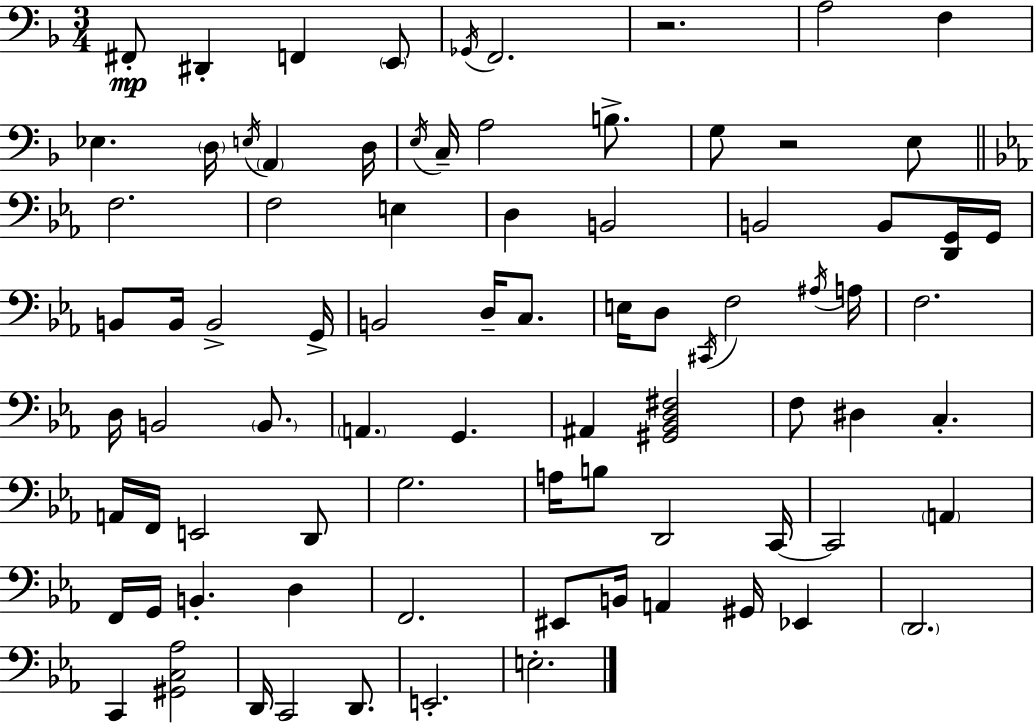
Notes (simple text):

F#2/e D#2/q F2/q E2/e {Gb2/s} F2/h. R/h. A3/h F3/q Eb3/q. D3/s {E3/s} A2/q D3/s {E3/s} C3/s A3/h B3/e. G3/e R/h E3/e F3/h. F3/h E3/q D3/q B2/h B2/h B2/e [D2,G2]/s G2/s B2/e B2/s B2/h G2/s B2/h D3/s C3/e. E3/s D3/e {C#2/s} F3/h {A#3/s} A3/s F3/h. D3/s B2/h B2/e. A2/q. G2/q. A#2/q [G#2,Bb2,D3,F#3]/h F3/e D#3/q C3/q. A2/s F2/s E2/h D2/e G3/h. A3/s B3/e D2/h C2/s C2/h A2/q F2/s G2/s B2/q. D3/q F2/h. E#2/e B2/s A2/q G#2/s Eb2/q D2/h. C2/q [G#2,C3,Ab3]/h D2/s C2/h D2/e. E2/h. E3/h.